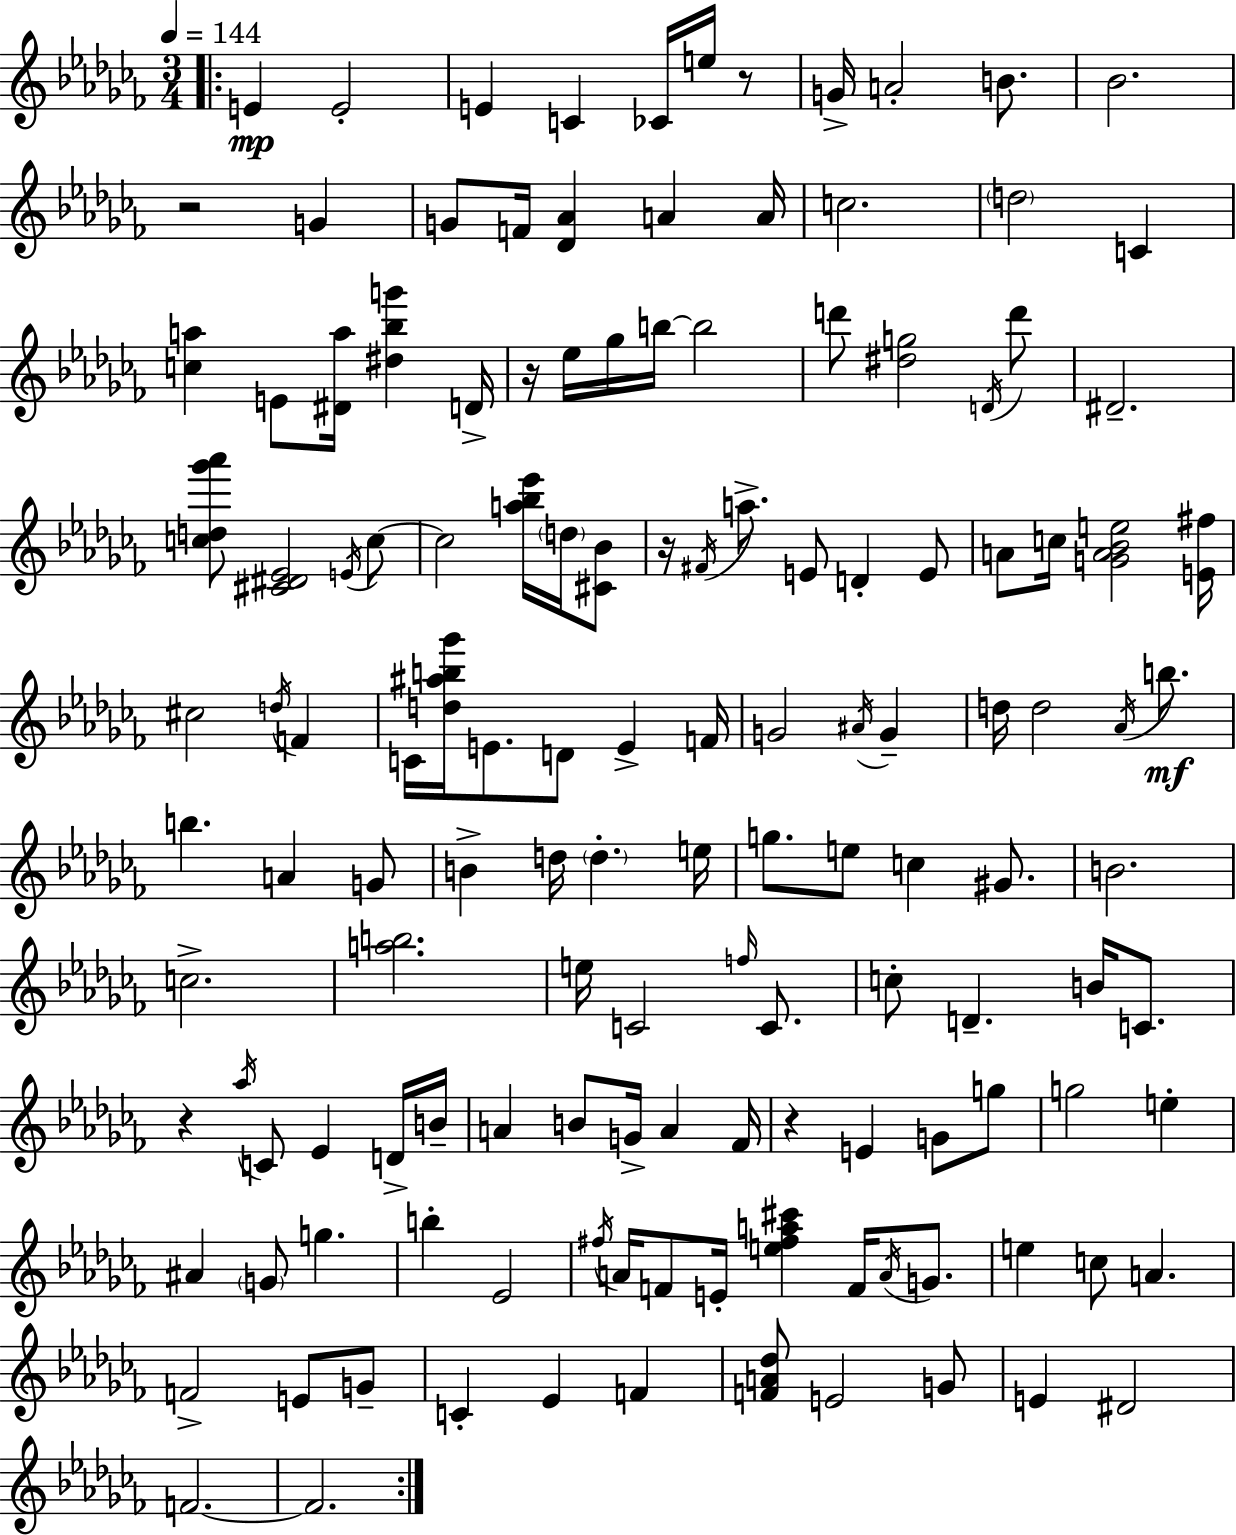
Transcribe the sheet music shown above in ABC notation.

X:1
T:
M:3/4
L:1/8
Q:1/4=144
K:Abm
|: !mp!=E2 .=E4 | =E2 =C2 _C/2 =e/2 z | !accent!=G/2 .=A4 =B3/2 | B6 |
z4 =G2 | =G =F/2 [DA]2 =A2 =A/2 | =c6 | =d4 =C2 |
[=c=a]2 =E [^D=a]/2 [^db=g']2 !accent!=D/2 | z/2 e/2 g/2 =b/2- =b4 | =d' [^d=g]4 {/=D/2} =d' | !tenuto!^D6 |
[=c=dg'a'] [^C^DE]4 {/=E/2} =c- | =c4 [=abe']/2 =d/2 [^CB] | z/2 {/^F/2} !accent!=a3/2 =E .=D2 =E | =A =c/2 [=G=AB=e]4 [=E^f]/2 |
^c4 {/=d/2} =F2 | =C/2 [=d^a=bg']/2 =E3/2 =D !accent!=E2 =F/2 | =G4 {/^A/2} !tenuto!=G2 | =d/2 =d4 {/A/2} !mf!=b3/2 |
=b3 =A2 =G | !accent!=B2 =d/2 .=d3 =e/2 | =g3/2 =e =c2 ^G3/2 | =B6 |
!accent!=c6 | [=a=b]6 | =e/2 =C4 {=f/2} =C3/2 | .=c !tenuto!=D3 =B/2 =C3/2 |
z2 {/a/2} =C E2 !accent!=D/2 !tenuto!=B/2 | =A2 =B !accent!=G/2 =A2 F/2 | z2 =E2 =G =g | =g4 .=e2 |
^A2 =G =g3 | .=b2 E4 | {/^f/2} =A/2 =F .=E/2 [=e^f=a^c']2 =F/2 {/=A/2} =G3/2 | =e2 =c =A3 |
!accent!=F4 =E !tenuto!=G | .=C2 E2 =F2 | [=F=Ad] =E4 =G | =E2 ^D4 |
=F6- | =F6 :|